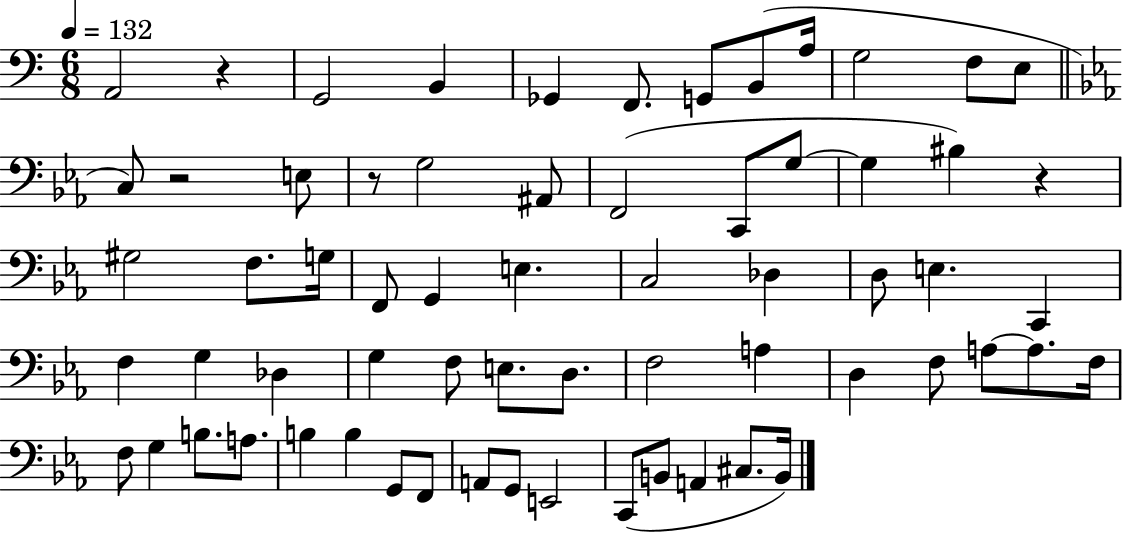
X:1
T:
M:6/8
L:1/8
Q:1/4=132
K:C clef=bass
A,,4 z2 | G,,4 B,,2 | _G,,2 F,,3/2 =G,, (B,, A,/2 | G,4 F, E, ||
K:Eb clef=bass
C,) z4 =E, | z G,4 ^A,, | (F,,4 C,, G,- | G,2 ^B,2) z2 |
^G,4 F,3/2 =G,/2 | F,, G,,2 =E,3 | C,4 _D,2 | D, =E,3 C,,2 |
F,2 G,2 _D,2 | G,2 F, =E,3/2 D,3/2 | F,4 =A,2 | D,2 F, =A,- =A,3/2 F,/2 |
F, G,2 =B,3/2 =A,3/2 | =B,2 =B,2 G,, F,, | =A,, G,, =E,,4 | (C,, =B,, =A,,2 ^C,3/2 =B,,/2) |]